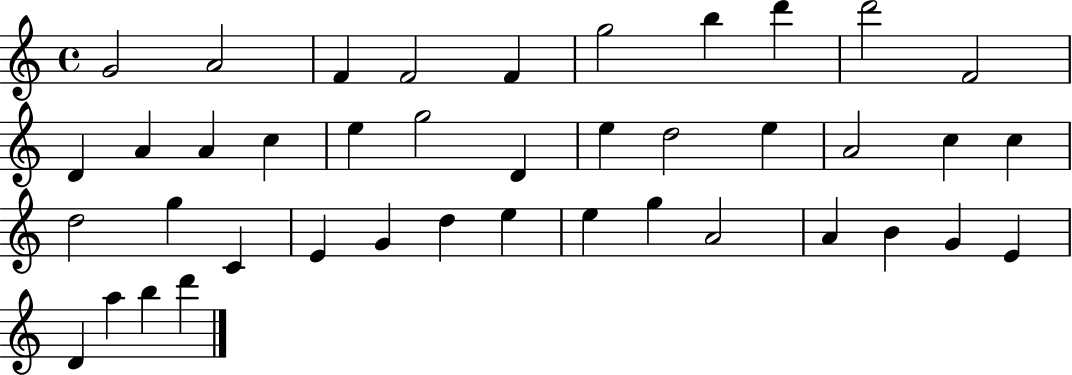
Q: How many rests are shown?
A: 0